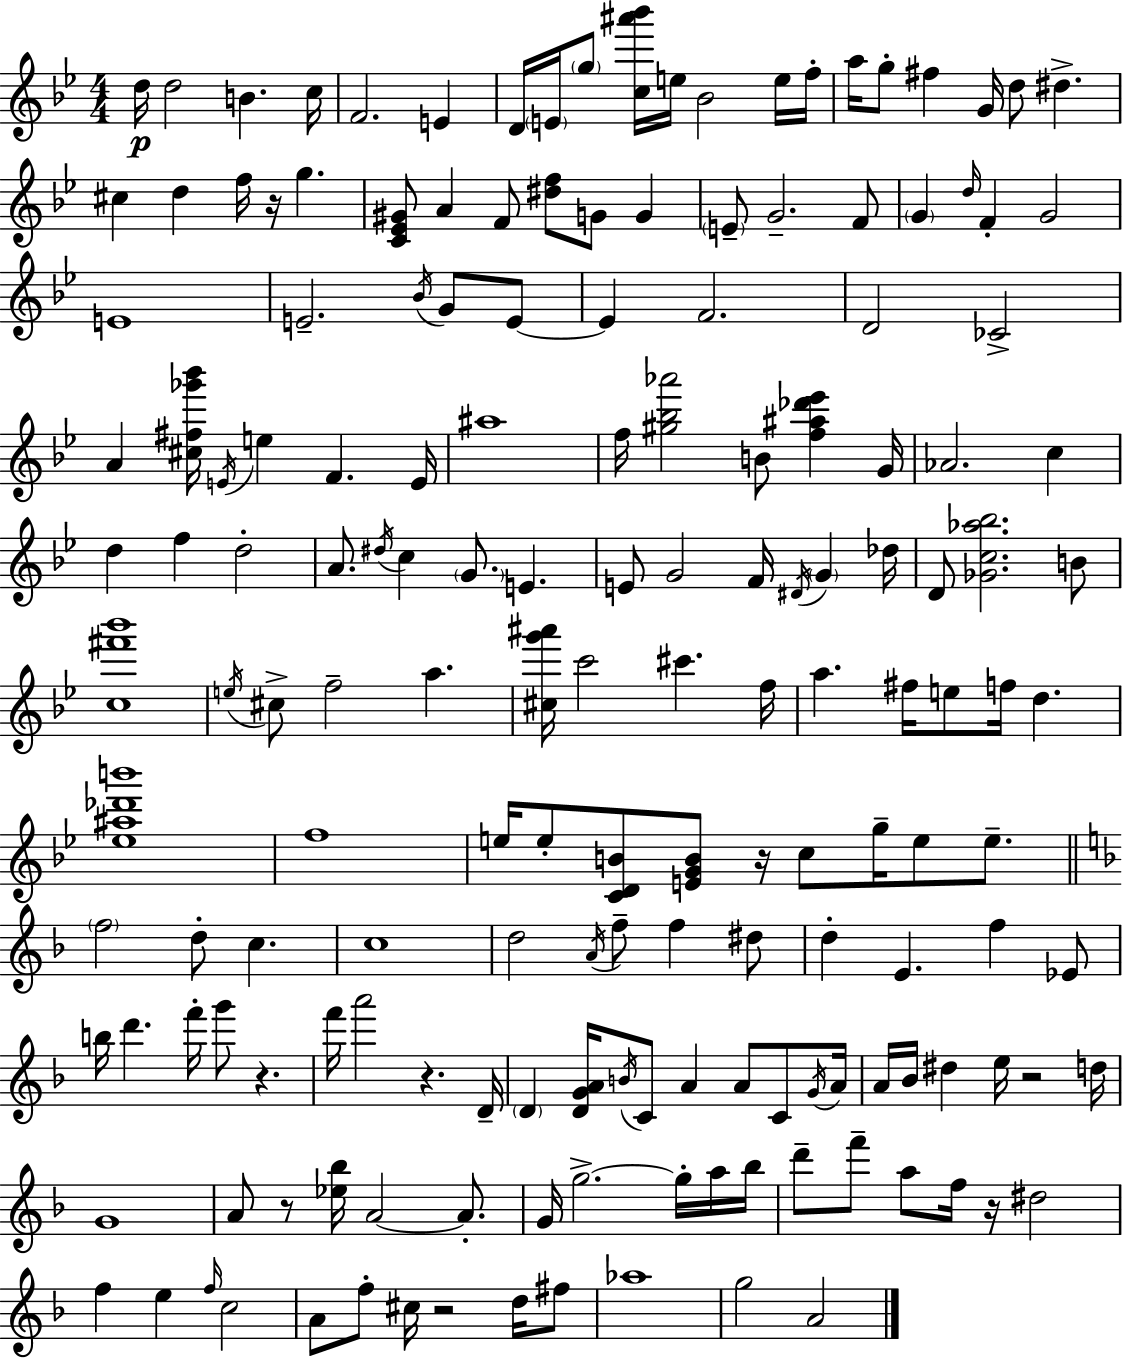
X:1
T:
M:4/4
L:1/8
K:Bb
!p!d/2 d4 =B3 c/2 | F6 =E2 | D/2 =E/2 g [c^a'b']/2 =e/2 B4 =e/2 .f/2 | a/2 .g ^f2 G/2 d !accent!^d3 |
^c2 d2 f/2 z/2 g3 | [CE^G] A2 F [^df] =G =G2 | !tenuto!=E !tenuto!G6 F | G2 {d/2} .F2 G4 |
=E8 | !tenuto!=E6 {/B/2} G =E- | =E2 F6 | D4 !accent!_C4 |
A2 [^c^f_g'b']/2 {/=E/2} =e2 =F3 =E/2 | ^a8 | f/2 [^gb_a']4 =B [f^a_d'e']2 =G/2 | _A6 c2 |
d2 f2 .d4 | A3/2 {/^d/2} c2 G3/2 =E3 | =E G4 F/2 {/^D/2} G2 _d/2 | D [_Gc_ab]6 =B |
[c^f'b']8 | {/=e/2} !accent!^c !tenuto!f4 a3 | [^cg'^a']/2 =c'4 ^c'3 f/2 | a3 ^f/2 =e =f/2 d3 |
[e^a_d'=b']8 | f8 | =e/2 .=e [CD=B] [=EG=B] z/2 c !tenuto!g/2 =e !tenuto!=e3/2 ||
K:F
f4 .d c3 | c8 | d4 {/A/2} !tenuto!f f2 ^d | .d2 E3 f2 _E |
=b/2 d'3 .f'/2 g' z3 | f'/2 a'4 z3 !tenuto!D/2 | D2 [DGA]/2 {/=B/2} C A2 A C {/G/2} A/2 | A/2 B/2 ^d2 e/2 z4 =d/2 |
G8 | A z [_eb]/2 A4- .A3/2 | G/2 !accent!g6- .g/2 a/2 b/2 | !tenuto!d' !tenuto!f' a f/2 z/2 ^d4 |
f2 e2 {f/2} c4 | A .f ^c/2 z4 d/2 ^f | _a8 | g4 A4 |]